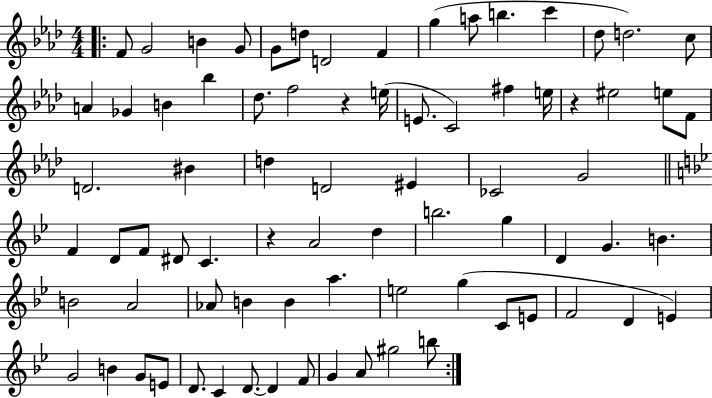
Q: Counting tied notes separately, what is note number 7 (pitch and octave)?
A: D4